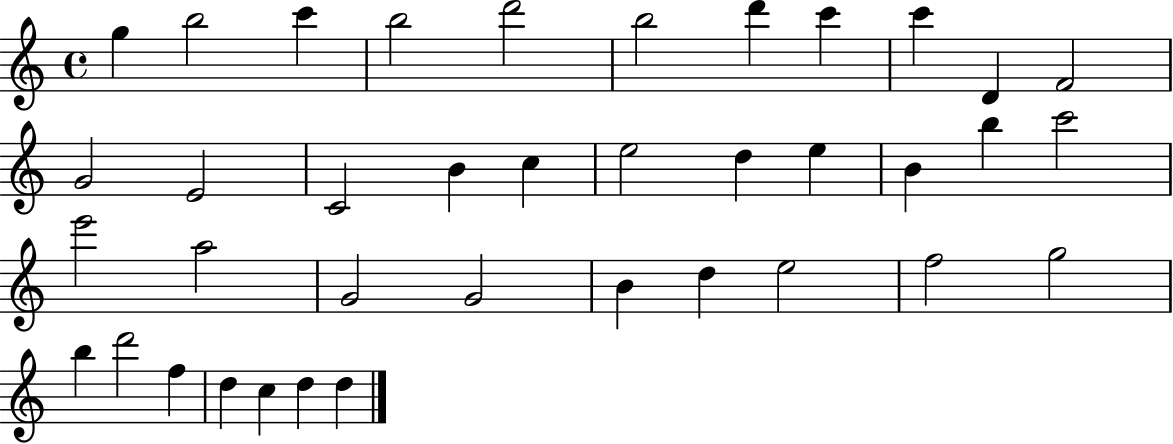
X:1
T:
M:C
L:1/8
K:C
g2 b4 c'2 | b4 d'4 | b4 d'2 c'2 | c'2 D2 F4 |
G4 E4 | C4 B2 c2 | e4 d2 e2 | B2 b2 c'4 |
e'4 a4 | G4 G4 | B2 d2 e4 | f4 g4 |
b2 d'4 f2 | d2 c2 d2 d2 |]